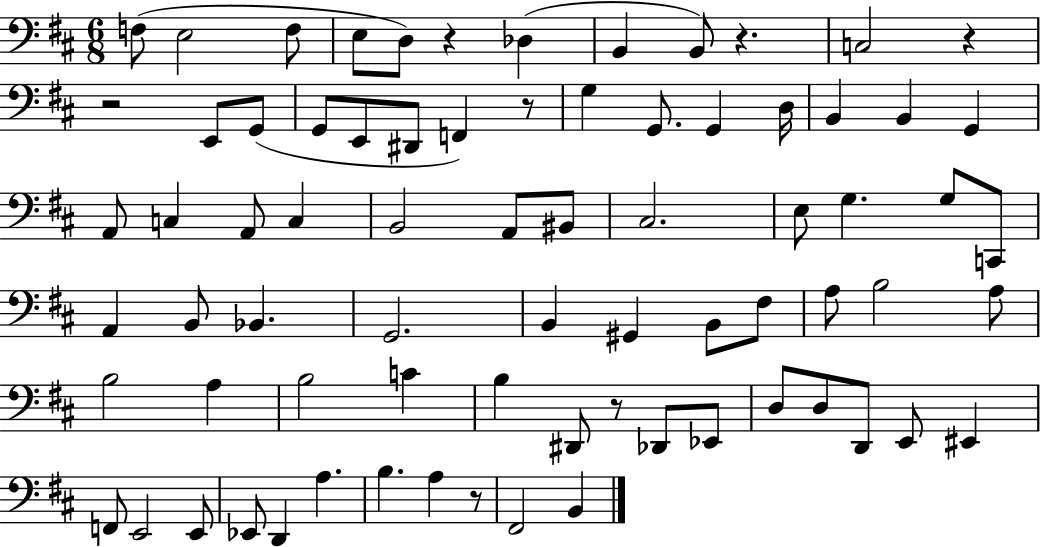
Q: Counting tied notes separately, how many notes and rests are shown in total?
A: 75